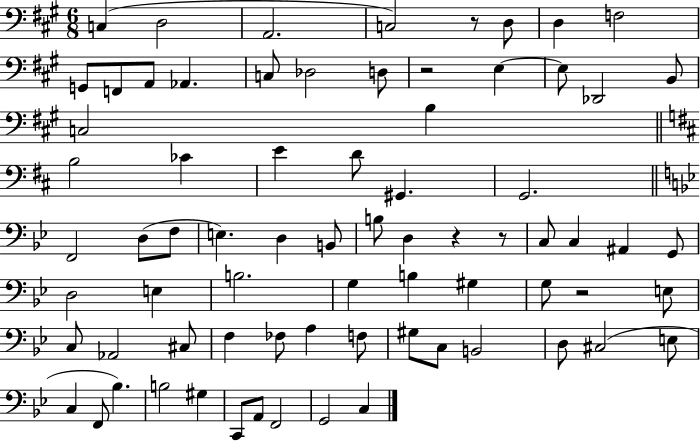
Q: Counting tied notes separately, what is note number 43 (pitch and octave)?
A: B3